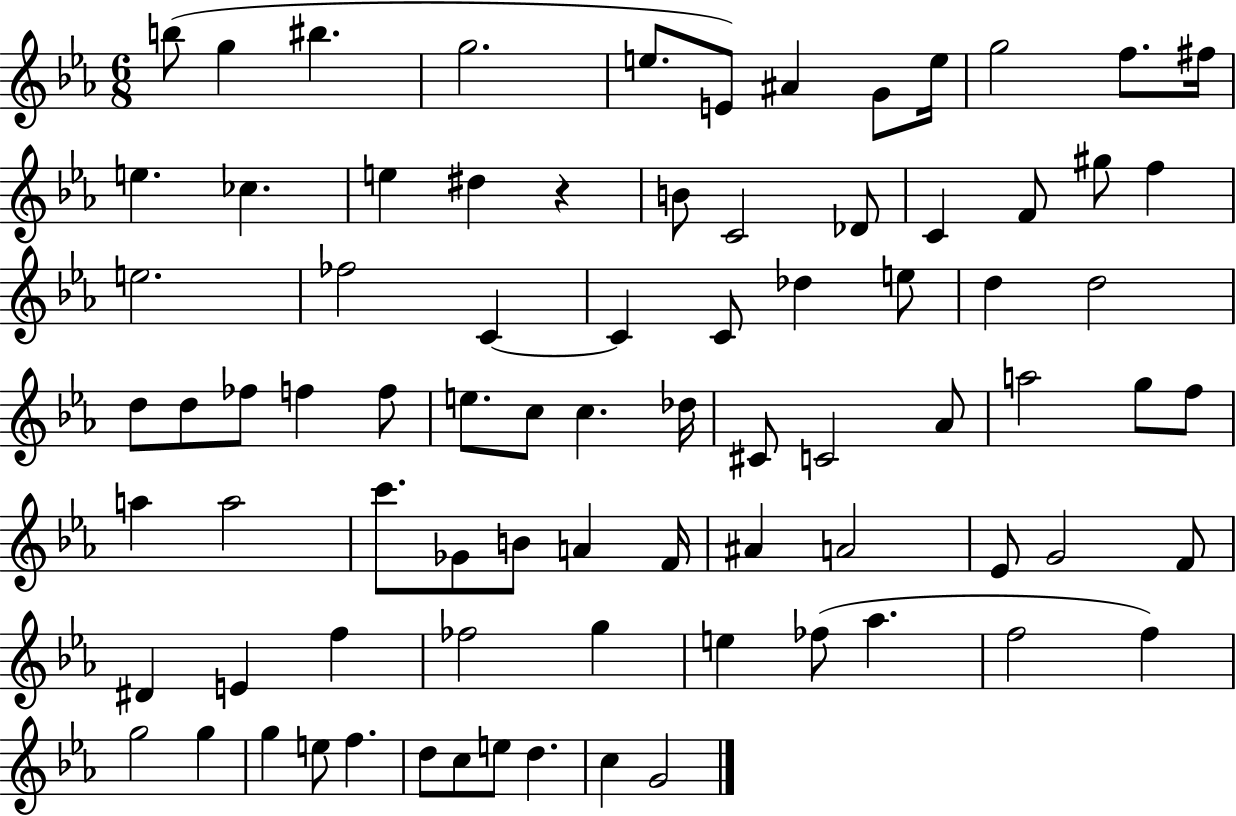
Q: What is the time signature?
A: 6/8